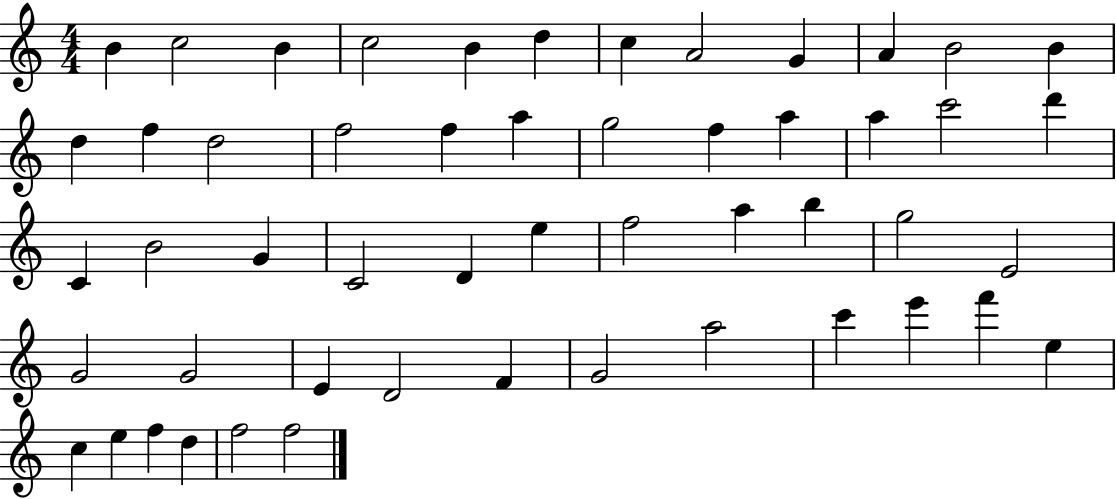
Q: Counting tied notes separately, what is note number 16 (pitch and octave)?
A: F5